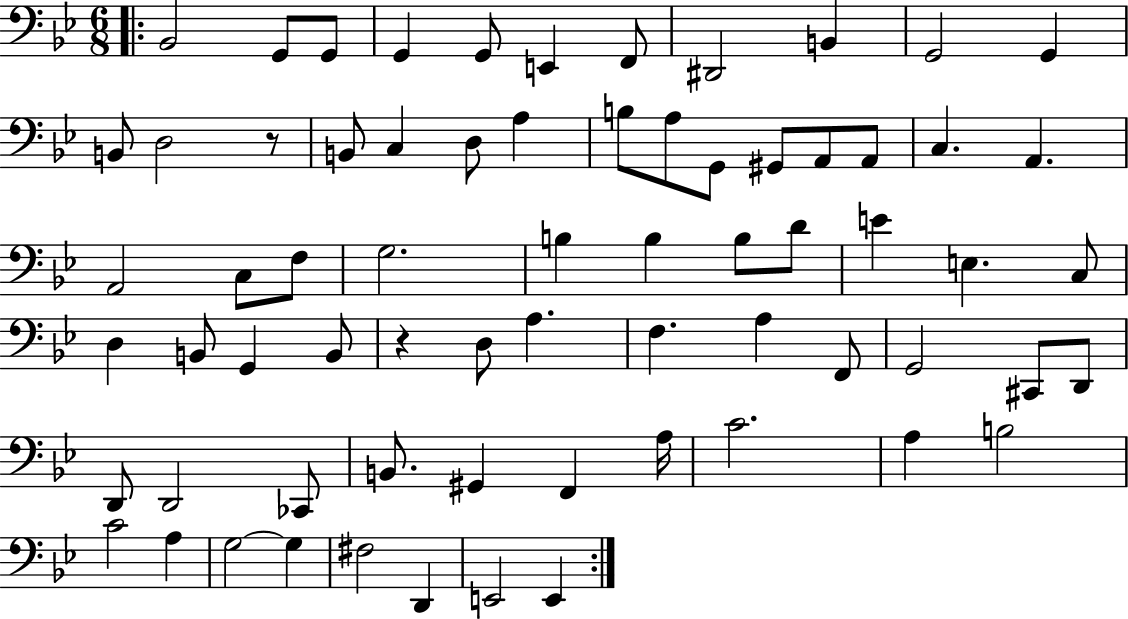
X:1
T:
M:6/8
L:1/8
K:Bb clef=bass
|: B,,4 G,, G,, | G,,2 G,, =E,,2 F,, | ^D,,4 =B,,2 | G,,4 G,,2 |
=B,, D,4 z | =B,, C,2 D, A,2 | =B, A, G,, ^G,, A,, A,, | C,3 A,,3 |
A,,4 C, F, | G,6 | =B,2 =B,2 =B, D | =E2 =E,3 C, |
D,2 =B,, G,,2 =B,, | z2 D, A,3 | F,3 A,2 F,, | G,,4 ^C,, D,, |
D,, D,,4 _C,, | =B,,3/2 ^G,,2 F,,2 A,/2 | C6 | A,2 =B,4 |
C4 A,2 | G,4- G,2 | ^F,4 D,,2 | =E,,4 =E,,2 :|